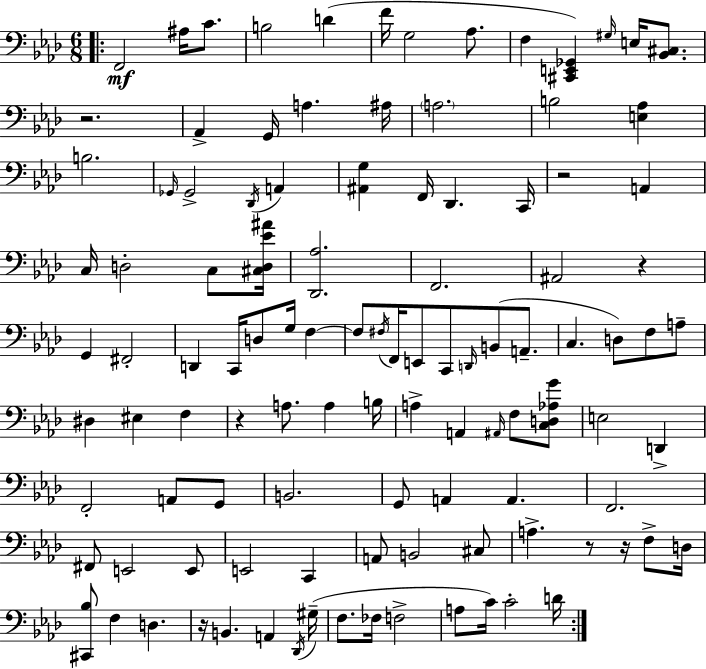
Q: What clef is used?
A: bass